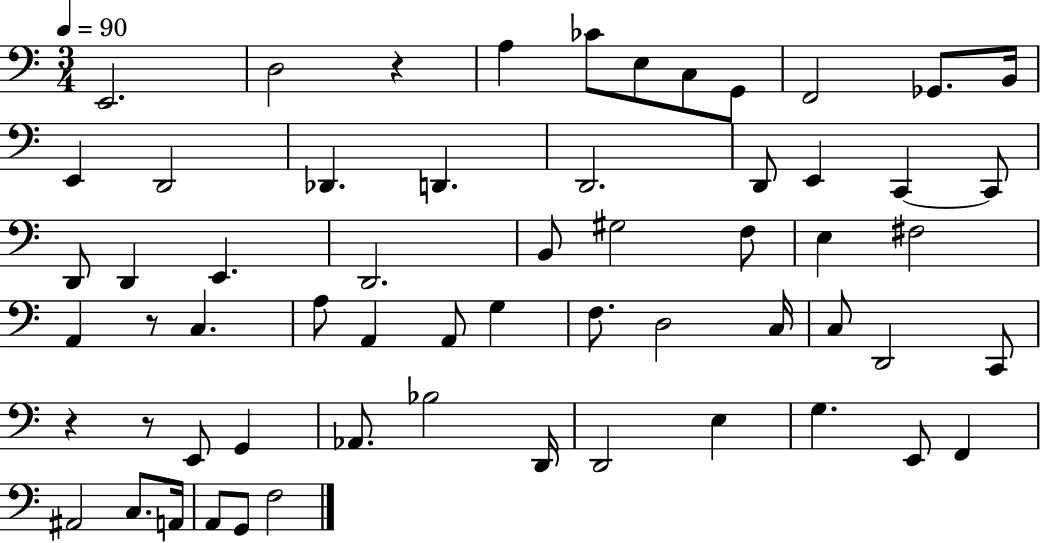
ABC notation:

X:1
T:
M:3/4
L:1/8
Q:1/4=90
K:C clef=bass
E,,6 | D,4 z2 | A,2 _C E, =C, G,, | F,,4 _G,,3/2 B,,/2 |
E,,2 D,,4 | _D,,3 =D,,3 | D,,6 | D,, E,,2 C,,2- C,, |
D,, D,,2 E,,3 | D,,6 | B,, ^G,4 F, | E,2 ^F,4 |
A,,2 z C,3 | A, A,,2 A,, G,2 | F,3/2 D,4 C,/2 | C, D,,4 C,, |
z2 z E,, G,,2 | _A,,3/2 _B,4 D,,/2 | D,,4 E,2 | G,3 E,, F,,2 |
^A,,4 C,3/2 =A,,/2 | A,, G,, F,4 |]